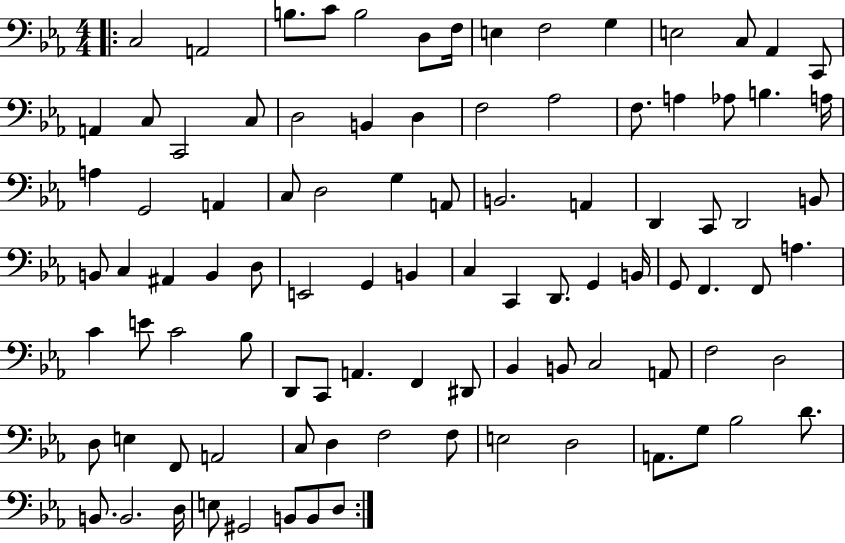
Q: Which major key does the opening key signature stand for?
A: Eb major